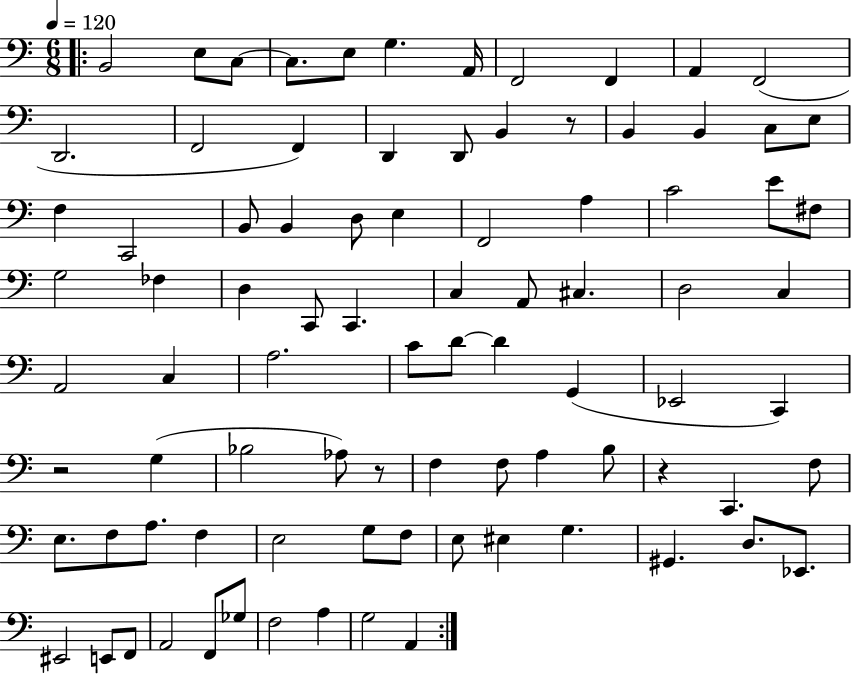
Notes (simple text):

B2/h E3/e C3/e C3/e. E3/e G3/q. A2/s F2/h F2/q A2/q F2/h D2/h. F2/h F2/q D2/q D2/e B2/q R/e B2/q B2/q C3/e E3/e F3/q C2/h B2/e B2/q D3/e E3/q F2/h A3/q C4/h E4/e F#3/e G3/h Fb3/q D3/q C2/e C2/q. C3/q A2/e C#3/q. D3/h C3/q A2/h C3/q A3/h. C4/e D4/e D4/q G2/q Eb2/h C2/q R/h G3/q Bb3/h Ab3/e R/e F3/q F3/e A3/q B3/e R/q C2/q. F3/e E3/e. F3/e A3/e. F3/q E3/h G3/e F3/e E3/e E#3/q G3/q. G#2/q. D3/e. Eb2/e. E#2/h E2/e F2/e A2/h F2/e Gb3/e F3/h A3/q G3/h A2/q